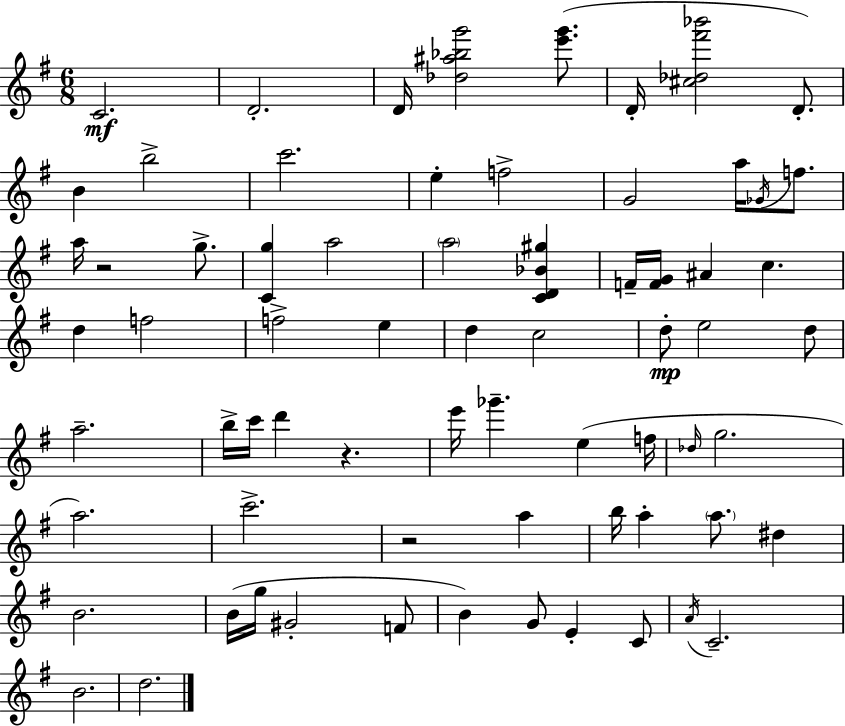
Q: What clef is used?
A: treble